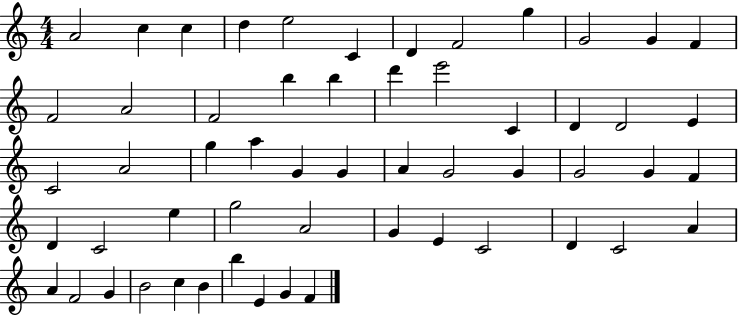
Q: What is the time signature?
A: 4/4